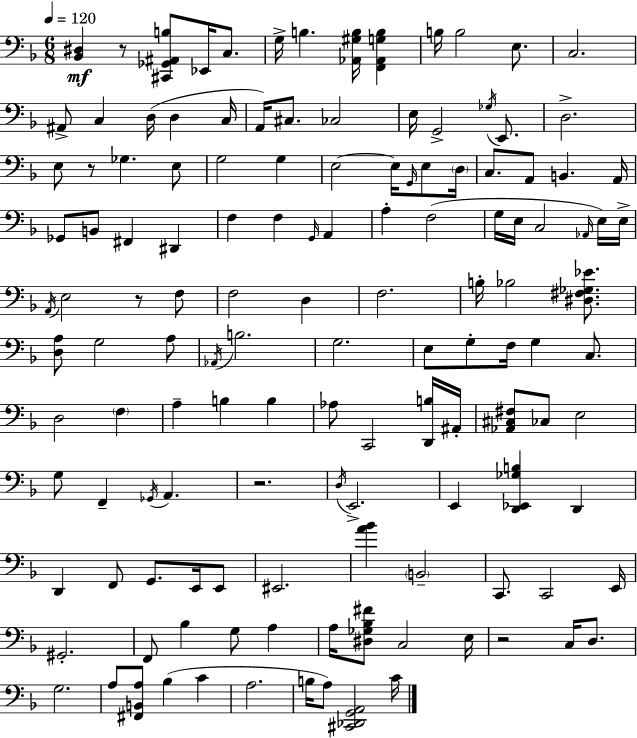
{
  \clef bass
  \numericTimeSignature
  \time 6/8
  \key d \minor
  \tempo 4 = 120
  <bes, dis>4\mf r8 <cis, ges, ais, b>8 ees,16 c8. | g16-> b4. <aes, gis b>16 <f, aes, g b>4 | b16 b2 e8. | c2. | \break ais,8-> c4 d16( d4 c16 | a,16) cis8. ces2 | e16 g,2-> \acciaccatura { ges16 } e,8. | d2.-> | \break e8 r8 ges4. e8 | g2 g4 | e2~ e16 \grace { g,16 } e8 \parenthesize d16 | c8. a,8 b,4. a,16 | \break ges,8 b,8 fis,4 dis,4 | f4 f4 \grace { g,16 } a,4 | a4-. f2( | g16 e16 c2 \grace { aes,16 } e16) e16-> | \break \acciaccatura { a,16 } e2 r8 f8 | f2 d4 | f2. | b16-. bes2 <dis fis ges ees'>8. | \break <d a>8 g2 a8 | \acciaccatura { aes,16 } b2. | g2. | e8 g8-. f16 g4 c8. | \break d2 \parenthesize f4 | a4-- b4 b4 | aes8 c,2 <d, b>16 ais,16-. | <aes, cis fis>8 ces8 e2 | \break g8 f,4-- \acciaccatura { ges,16 } a,4. | r2. | \acciaccatura { d16 } e,2.-> | e,4 <d, ees, ges b>4 d,4 | \break d,4 f,8 g,8. e,16 e,8 | eis,2. | <a' bes'>4 \parenthesize b,2-- | c,8. c,2 e,16 | \break gis,2.-. | f,8 bes4 g8 a4 | a16 <dis ges bes fis'>8 c2 e16 | r2 c16 d8. | \break g2. | a8 <fis, b, a>8 bes4( c'4 | a2. | b16 a8) <cis, des, g, a,>2 c'16 | \break \bar "|."
}